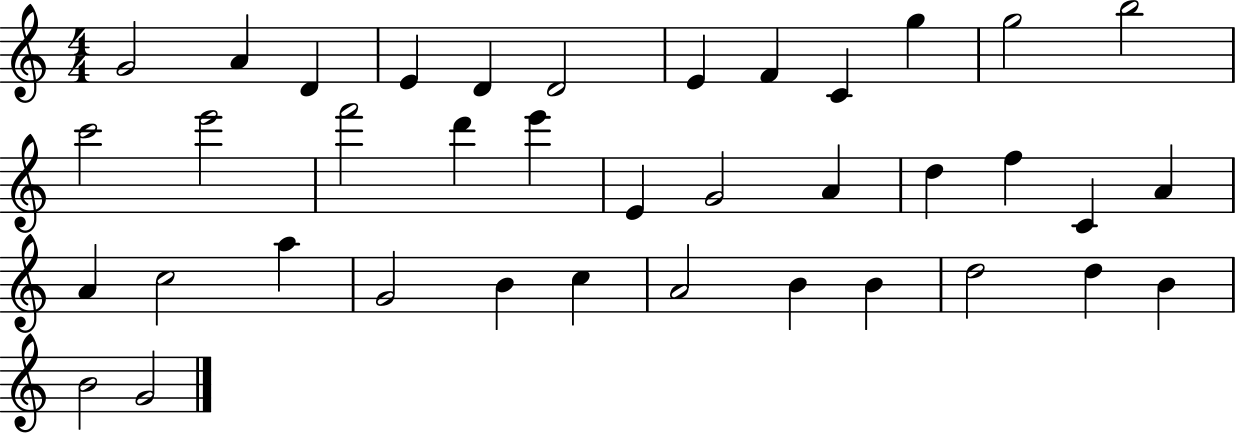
G4/h A4/q D4/q E4/q D4/q D4/h E4/q F4/q C4/q G5/q G5/h B5/h C6/h E6/h F6/h D6/q E6/q E4/q G4/h A4/q D5/q F5/q C4/q A4/q A4/q C5/h A5/q G4/h B4/q C5/q A4/h B4/q B4/q D5/h D5/q B4/q B4/h G4/h